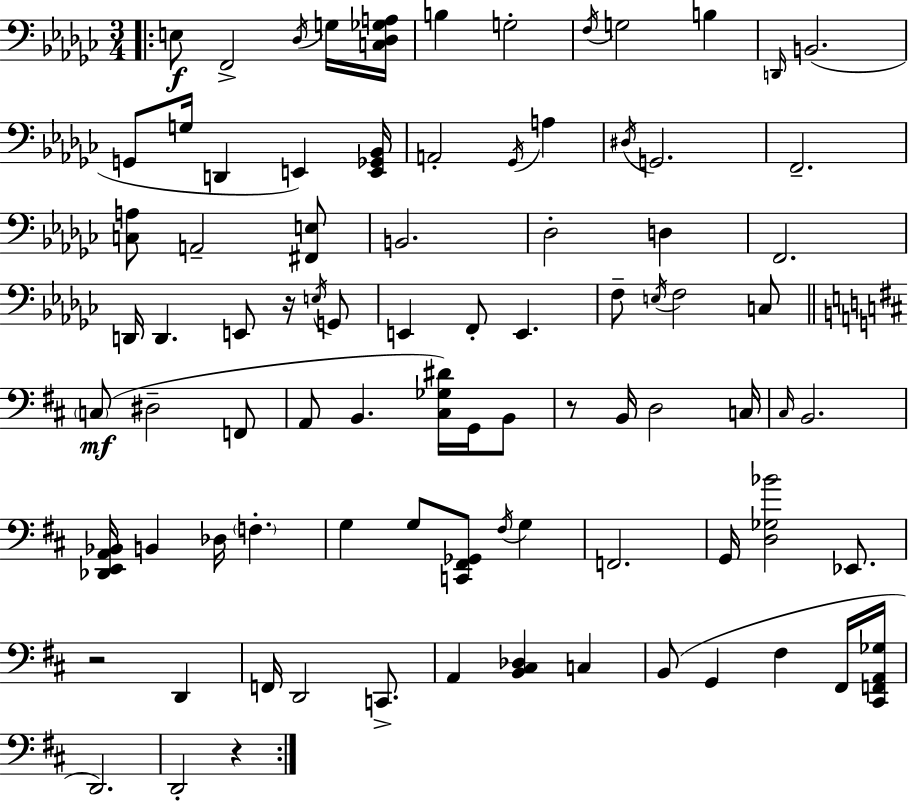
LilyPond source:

{
  \clef bass
  \numericTimeSignature
  \time 3/4
  \key ees \minor
  \repeat volta 2 { \bar ".|:" e8\f f,2-> \acciaccatura { des16 } g16 <c des ges a>16 | b4 g2-. | \acciaccatura { f16 } g2 b4 | \grace { d,16 }( b,2. | \break g,8 g16 d,4 e,4) <e, ges, bes,>16 | a,2-. \acciaccatura { ges,16 } a4 | \acciaccatura { dis16 } g,2. | f,2.-- | \break <c a>8 a,2-- <fis, e>8 | b,2. | des2-. d4 | f,2. | \break d,16 d,4. e,8 r16 \acciaccatura { e16 } g,8 | e,4 f,8-. e,4. | f8-- \acciaccatura { e16 } f2 c8 | \bar "||" \break \key d \major \parenthesize c8(\mf dis2-- f,8 | a,8 b,4. <cis ges dis'>16) g,16 b,8 | r8 b,16 d2 c16 | \grace { cis16 } b,2. | \break <des, e, a, bes,>16 b,4 des16 \parenthesize f4.-. | g4 g8 <c, fis, ges,>8 \acciaccatura { fis16 } g4 | f,2. | g,16 <d ges bes'>2 ees,8. | \break r2 d,4 | f,16 d,2 c,8.-> | a,4 <b, cis des>4 c4 | b,8( g,4 fis4 fis,16 <cis, f, a, ges>16 | \break d,2.) | d,2-. r4 | }
}